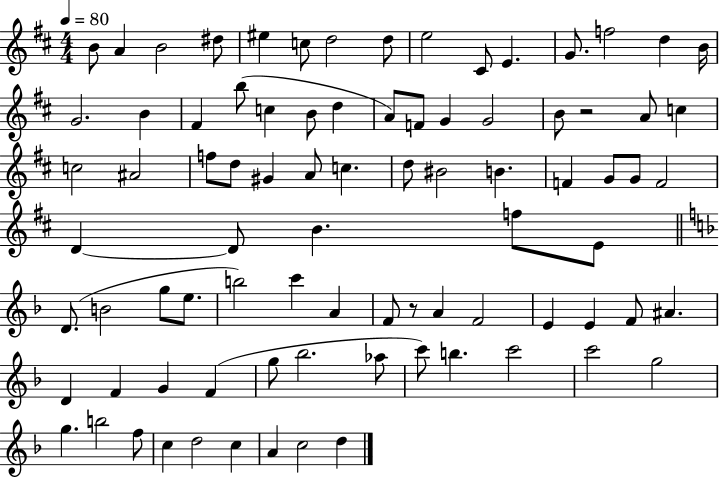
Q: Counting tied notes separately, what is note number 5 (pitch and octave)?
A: E#5